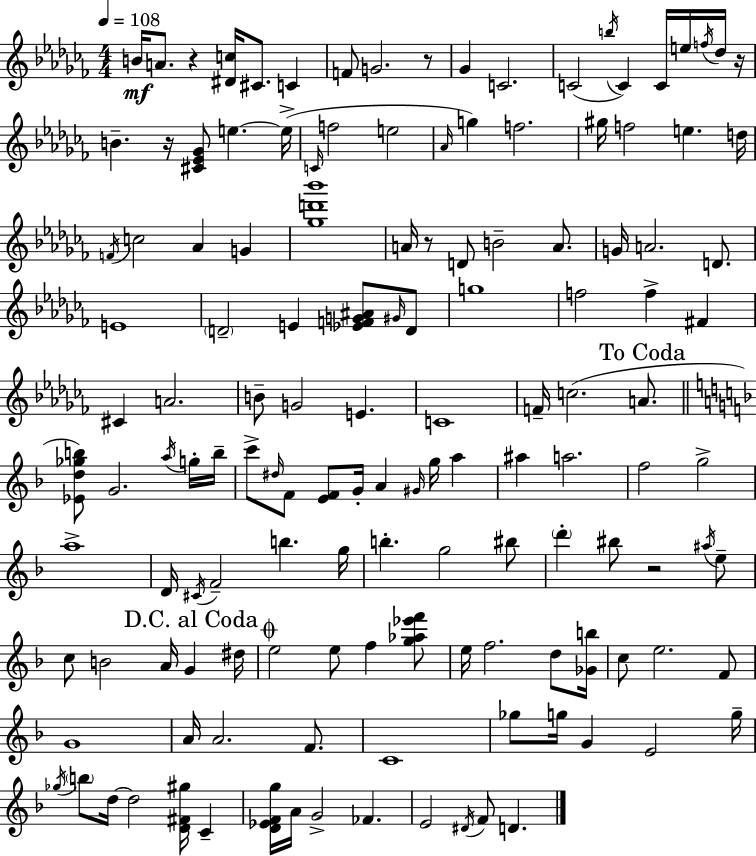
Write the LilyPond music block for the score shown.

{
  \clef treble
  \numericTimeSignature
  \time 4/4
  \key aes \minor
  \tempo 4 = 108
  b'16\mf a'8. r4 <dis' c''>16 cis'8. c'4 | f'8 g'2. r8 | ges'4 c'2. | c'2( \acciaccatura { b''16 } c'4) c'16 e''16 \acciaccatura { f''16 } des''16 r16 | \break b'4.-- r16 <cis' ees' ges'>8 e''4.~ e''16->( | \grace { c'16 } f''2 e''2 | \grace { aes'16 }) g''4 f''2. | gis''16 f''2 e''4. d''16 | \break \acciaccatura { f'16 } c''2 aes'4 g'4 | <ges'' d''' bes'''>1 | a'16 r8 d'8 b'2-- a'8. | g'16 a'2. d'8. | \break e'1 | \parenthesize d'2-- e'4 <ees' f' g' ais'>8 \grace { gis'16 } d'8 | g''1 | f''2 f''4-> fis'4 | \break cis'4 a'2. | b'8-- g'2 e'4. | c'1 | f'16-- c''2.( a'8. | \break \once \override Score.RehearsalMark.break-visibility = #begin-of-line-invisible \once \override Score.RehearsalMark.self-alignment-X = #RIGHT \mark "To Coda" \bar "||" \break \key d \minor <ees' d'' ges'' b''>8) g'2. \acciaccatura { a''16 } g''16-. b''16-- | c'''8-> \grace { dis''16 } f'8 <e' f'>8 g'16-. a'4 \grace { gis'16 } g''16 a''4 | ais''4 a''2. | f''2 g''2-> | \break a''1-> | d'16 \acciaccatura { cis'16 } f'2-- b''4. g''16 | b''4.-. g''2 bis''8 | \parenthesize d'''4-. bis''8 r2 \acciaccatura { ais''16 } e''8-- | \break c''8 b'2 a'16 g'4 dis''16 | \once \override Score.RehearsalMark.break-visibility = #begin-of-line-invisible \once \override Score.RehearsalMark.self-alignment-X = #RIGHT \mark "D.C. al Coda" <>^\markup { \musicglyph "scripts.coda" } e''2 e''8 f''4 <g'' aes'' ees''' f'''>8 | e''16 f''2. d''8 <ges' b''>16 | c''8 e''2. f'8 | \break g'1 | a'16 a'2. f'8. | c'1 | ges''8 g''16 g'4 e'2 g''16-- | \break \acciaccatura { ges''16 } \parenthesize b''8 d''16~ d''2 <d' fis' gis''>16 c'4-- | <d' ees' f' g''>16 a'16 g'2-> fes'4. | e'2 \acciaccatura { dis'16 } f'8 d'4. | \bar "|."
}